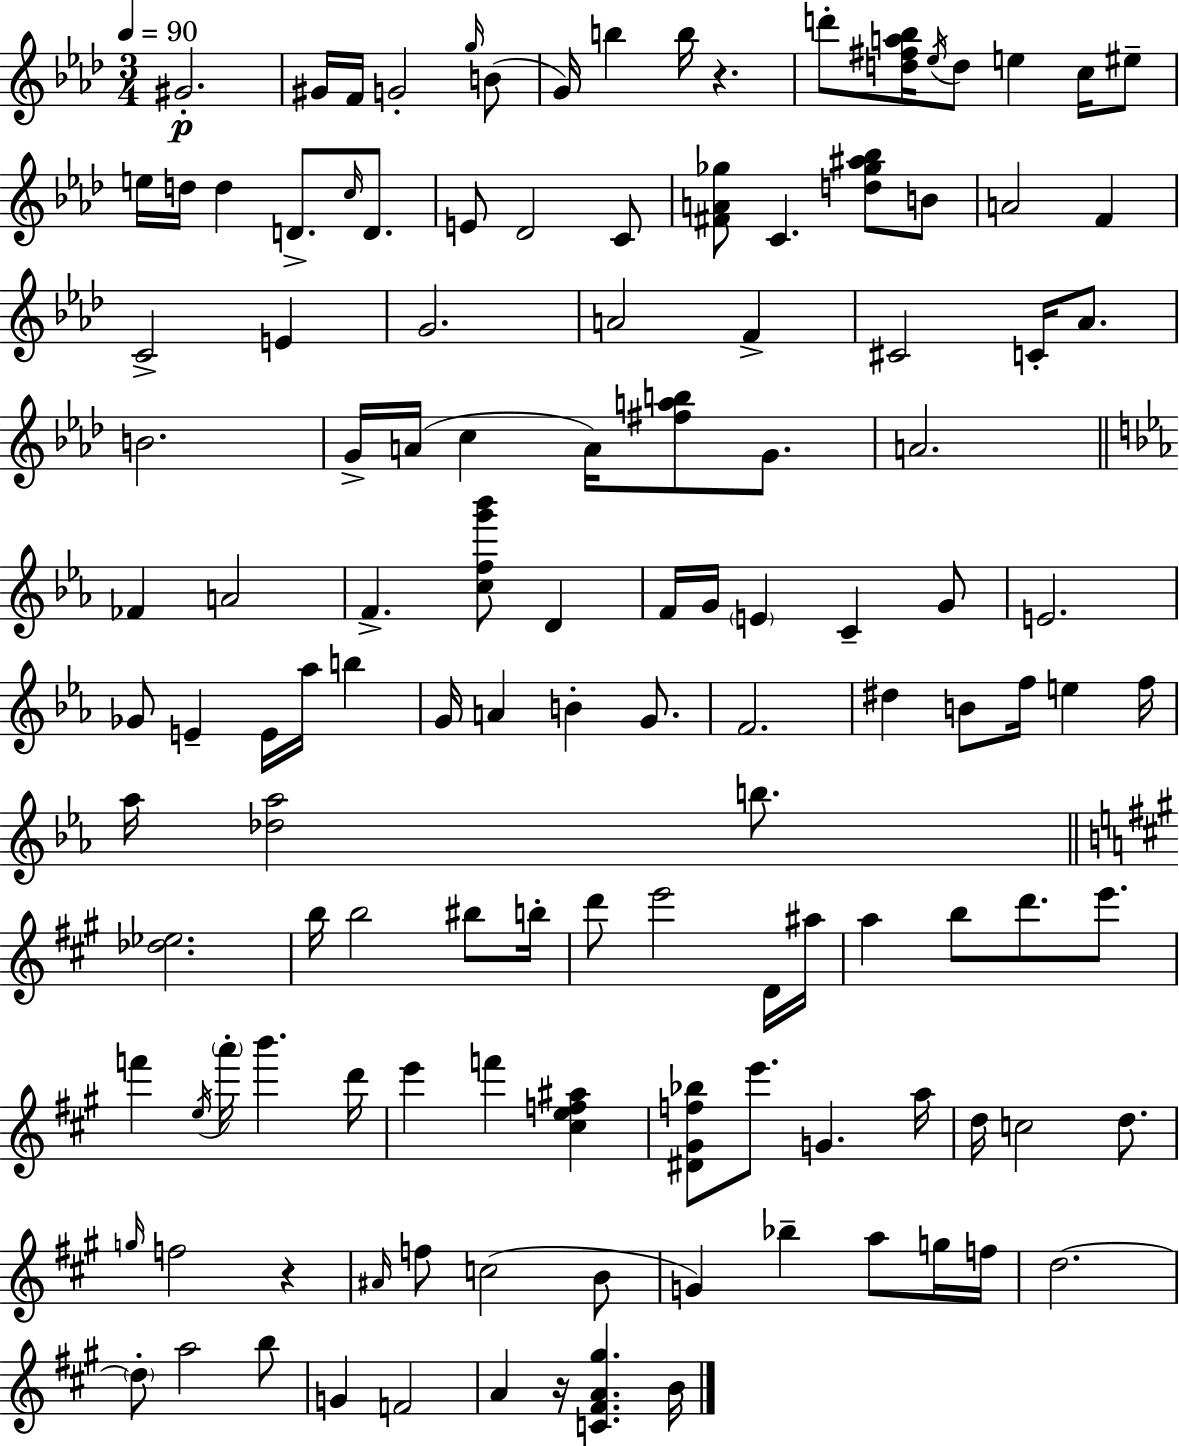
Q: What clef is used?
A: treble